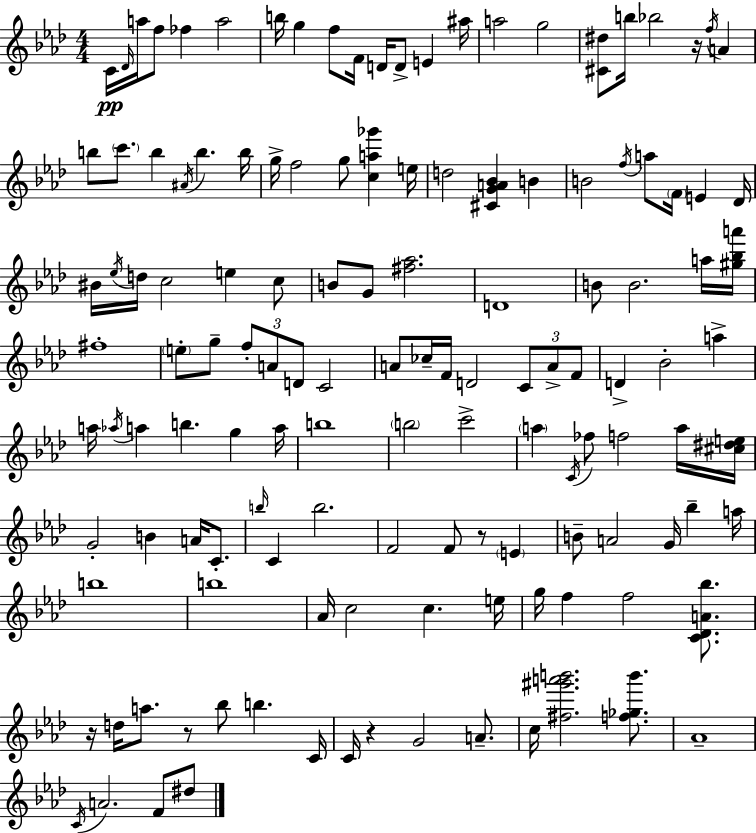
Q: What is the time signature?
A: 4/4